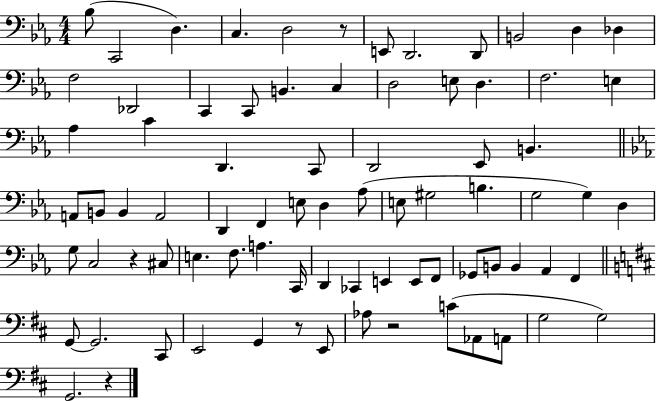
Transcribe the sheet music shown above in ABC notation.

X:1
T:
M:4/4
L:1/8
K:Eb clef=bass
(B, C,,4 D,3) | C,3 D,4 z | =E,, D,,6 D,, | =B,,4 D,2 _D,2 |
F,4 _D,,4 | C,,2 C,, =B,,3 C,2 | D,4 =E, D,3 | F,6 =E,2 |
A,2 C2 D,,3 C,, | D,,4 E,, =B,,3 ||
K:Cm clef=bass
=A,, =B,, =B,,2 =A,,4 | D,,2 F,,2 =E, D,2 (A, | =E, ^G,4 =B,3 | G,4 G,2) D,2 |
G, C,4 z2 ^C, | =E,3 F,3/2 =A,3 C,,/2 | D,,2 _C,,2 =E,,2 =E,, F,, | _G,, =B,, =B,,2 A,,2 F,,2 ||
K:D clef=bass
G,,- G,,6 C,, | E,,4 G,,2 z E,, | _A, z4 (=C _A,, =A,, | G,4 G,4) |
G,,6 z2 |]